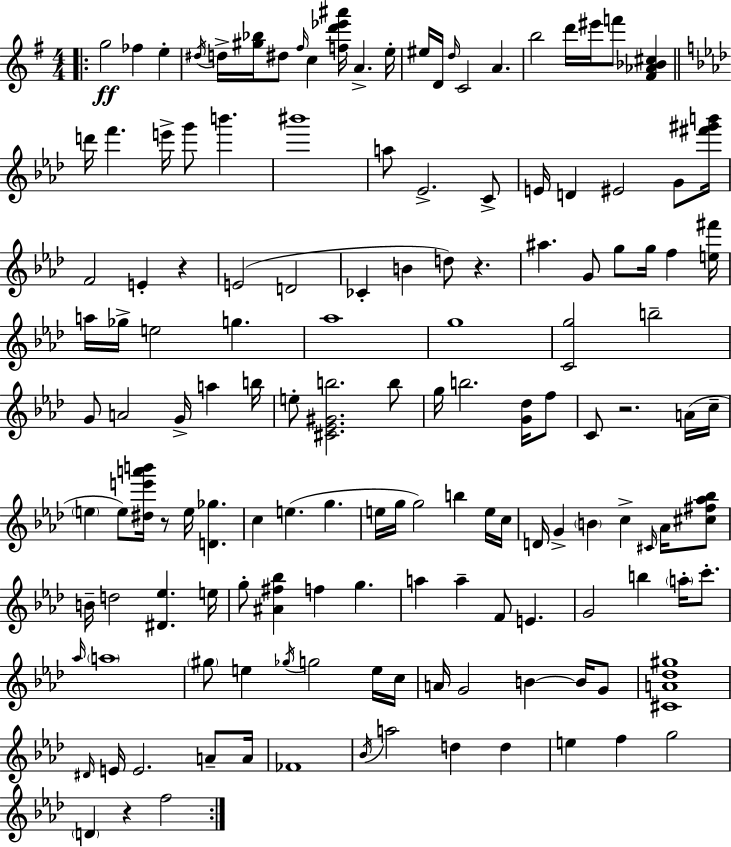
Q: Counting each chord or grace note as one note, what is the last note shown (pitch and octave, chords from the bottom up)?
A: F5